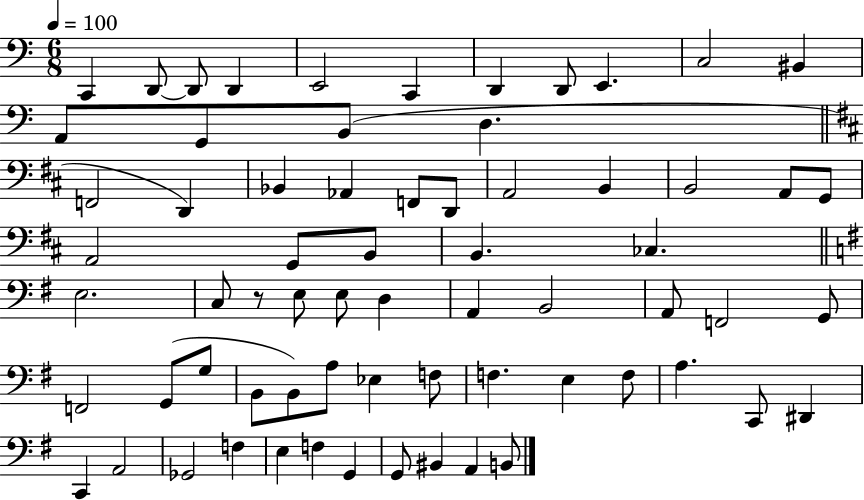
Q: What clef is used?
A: bass